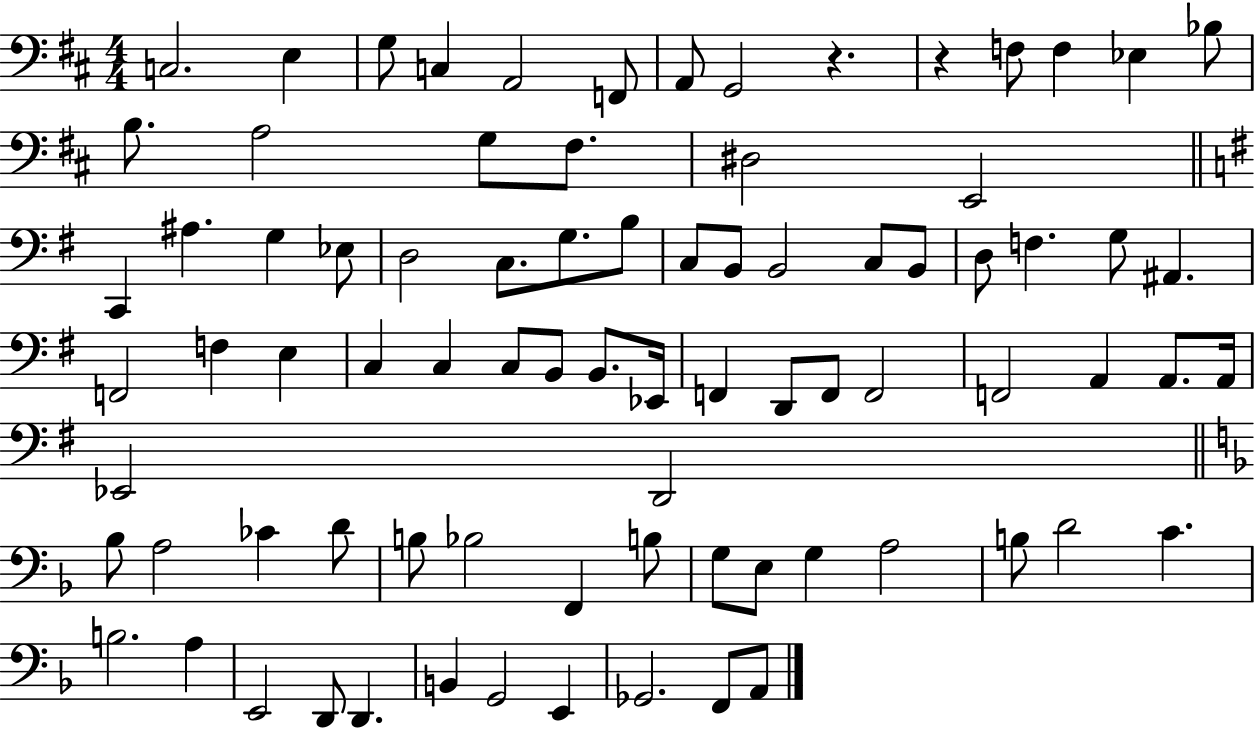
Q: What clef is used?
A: bass